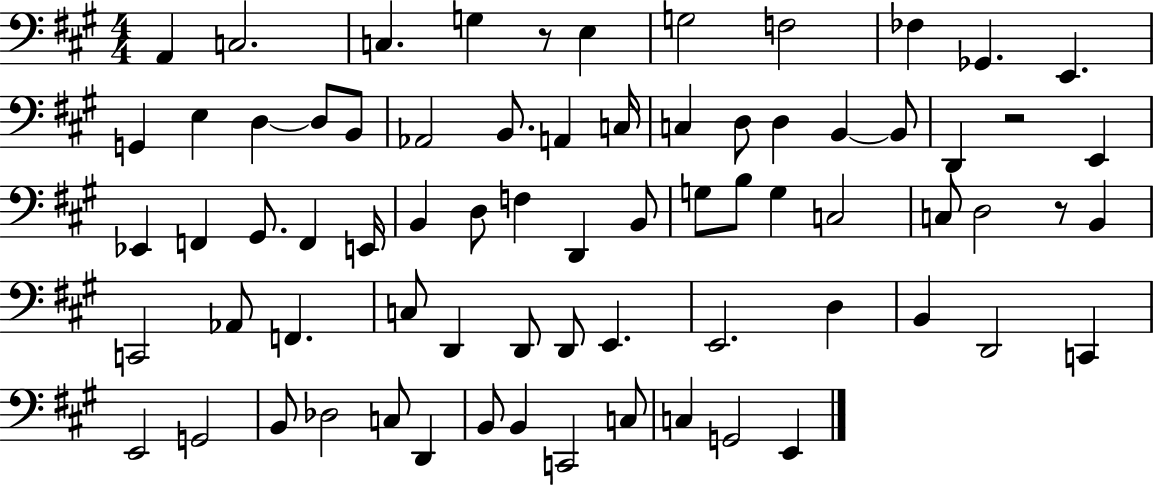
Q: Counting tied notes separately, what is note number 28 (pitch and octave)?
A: F2